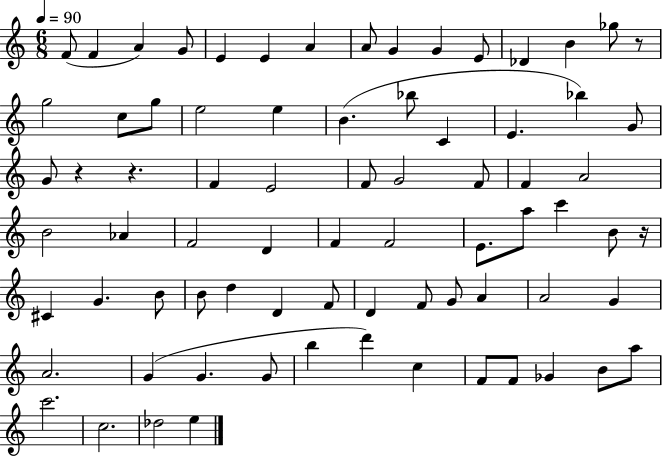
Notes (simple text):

F4/e F4/q A4/q G4/e E4/q E4/q A4/q A4/e G4/q G4/q E4/e Db4/q B4/q Gb5/e R/e G5/h C5/e G5/e E5/h E5/q B4/q. Bb5/e C4/q E4/q. Bb5/q G4/e G4/e R/q R/q. F4/q E4/h F4/e G4/h F4/e F4/q A4/h B4/h Ab4/q F4/h D4/q F4/q F4/h E4/e. A5/e C6/q B4/e R/s C#4/q G4/q. B4/e B4/e D5/q D4/q F4/e D4/q F4/e G4/e A4/q A4/h G4/q A4/h. G4/q G4/q. G4/e B5/q D6/q C5/q F4/e F4/e Gb4/q B4/e A5/e C6/h. C5/h. Db5/h E5/q